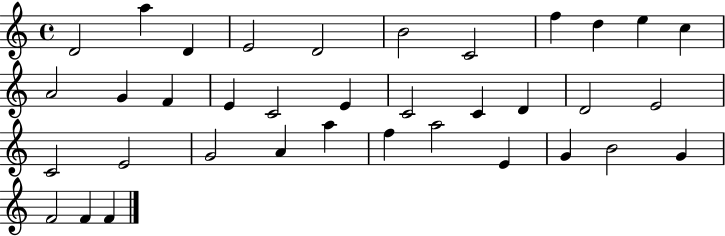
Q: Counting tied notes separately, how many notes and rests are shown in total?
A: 36